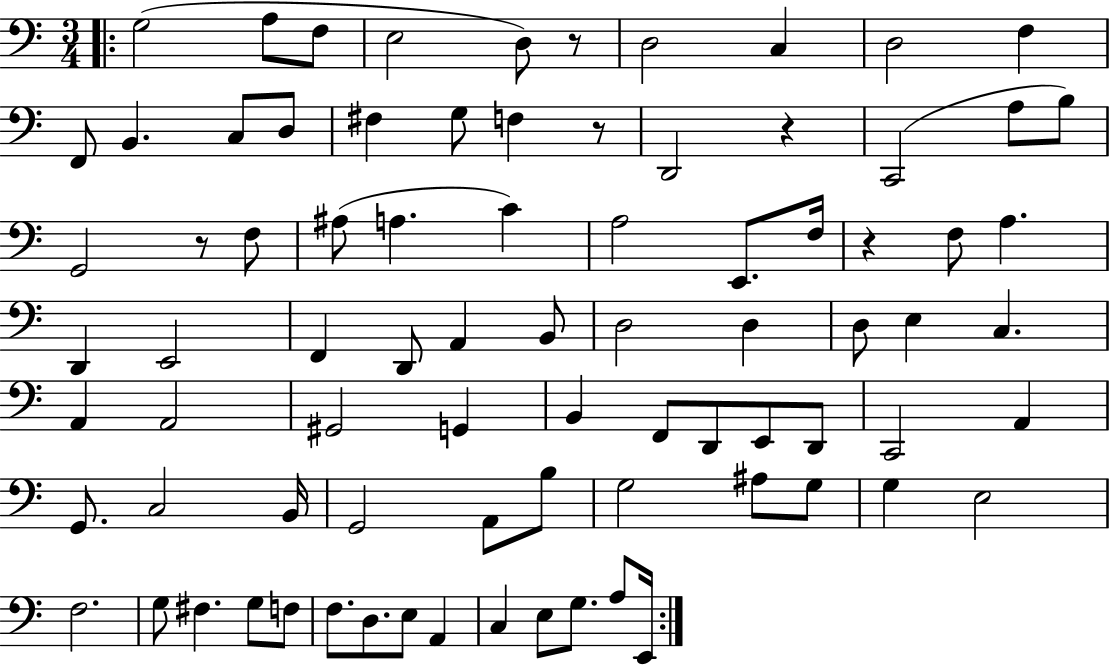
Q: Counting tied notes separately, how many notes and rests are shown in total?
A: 82